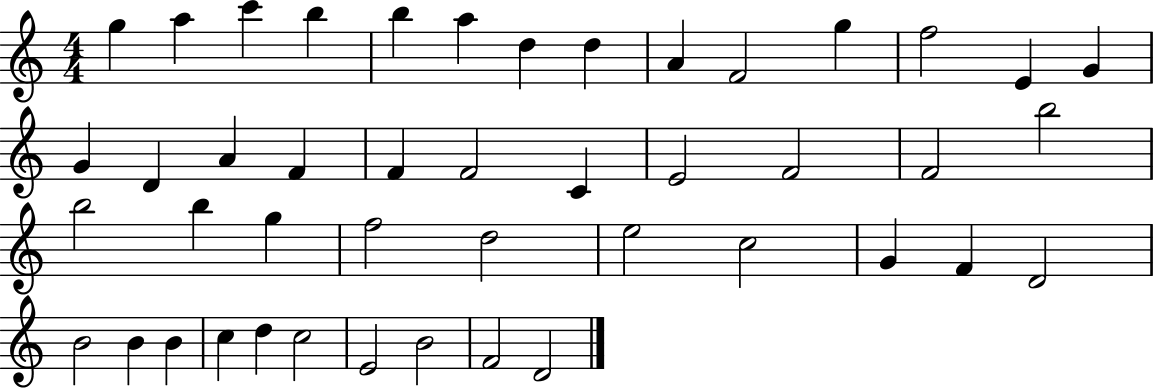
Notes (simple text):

G5/q A5/q C6/q B5/q B5/q A5/q D5/q D5/q A4/q F4/h G5/q F5/h E4/q G4/q G4/q D4/q A4/q F4/q F4/q F4/h C4/q E4/h F4/h F4/h B5/h B5/h B5/q G5/q F5/h D5/h E5/h C5/h G4/q F4/q D4/h B4/h B4/q B4/q C5/q D5/q C5/h E4/h B4/h F4/h D4/h